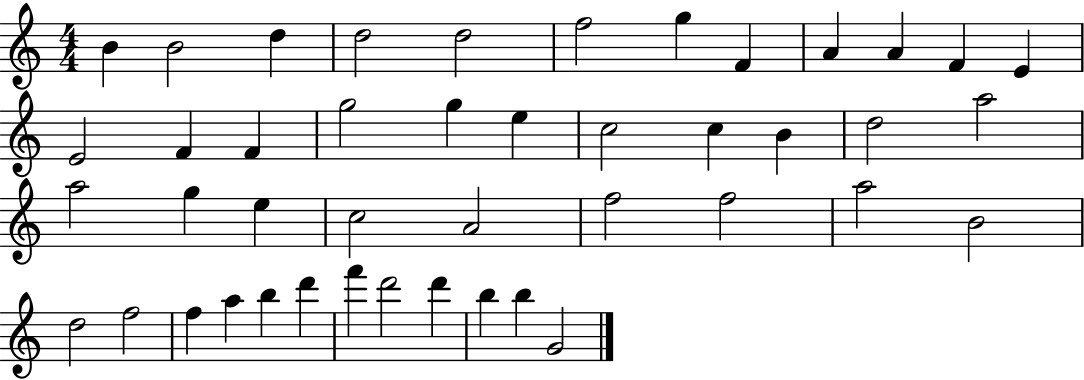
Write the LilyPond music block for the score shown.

{
  \clef treble
  \numericTimeSignature
  \time 4/4
  \key c \major
  b'4 b'2 d''4 | d''2 d''2 | f''2 g''4 f'4 | a'4 a'4 f'4 e'4 | \break e'2 f'4 f'4 | g''2 g''4 e''4 | c''2 c''4 b'4 | d''2 a''2 | \break a''2 g''4 e''4 | c''2 a'2 | f''2 f''2 | a''2 b'2 | \break d''2 f''2 | f''4 a''4 b''4 d'''4 | f'''4 d'''2 d'''4 | b''4 b''4 g'2 | \break \bar "|."
}